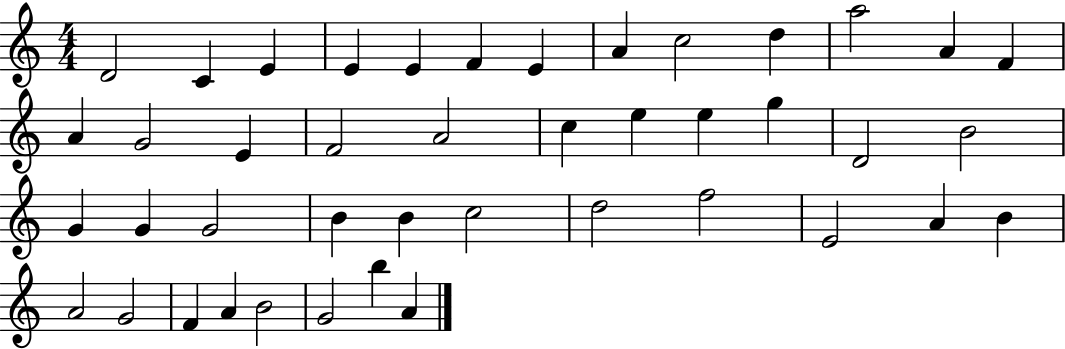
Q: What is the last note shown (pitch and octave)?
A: A4